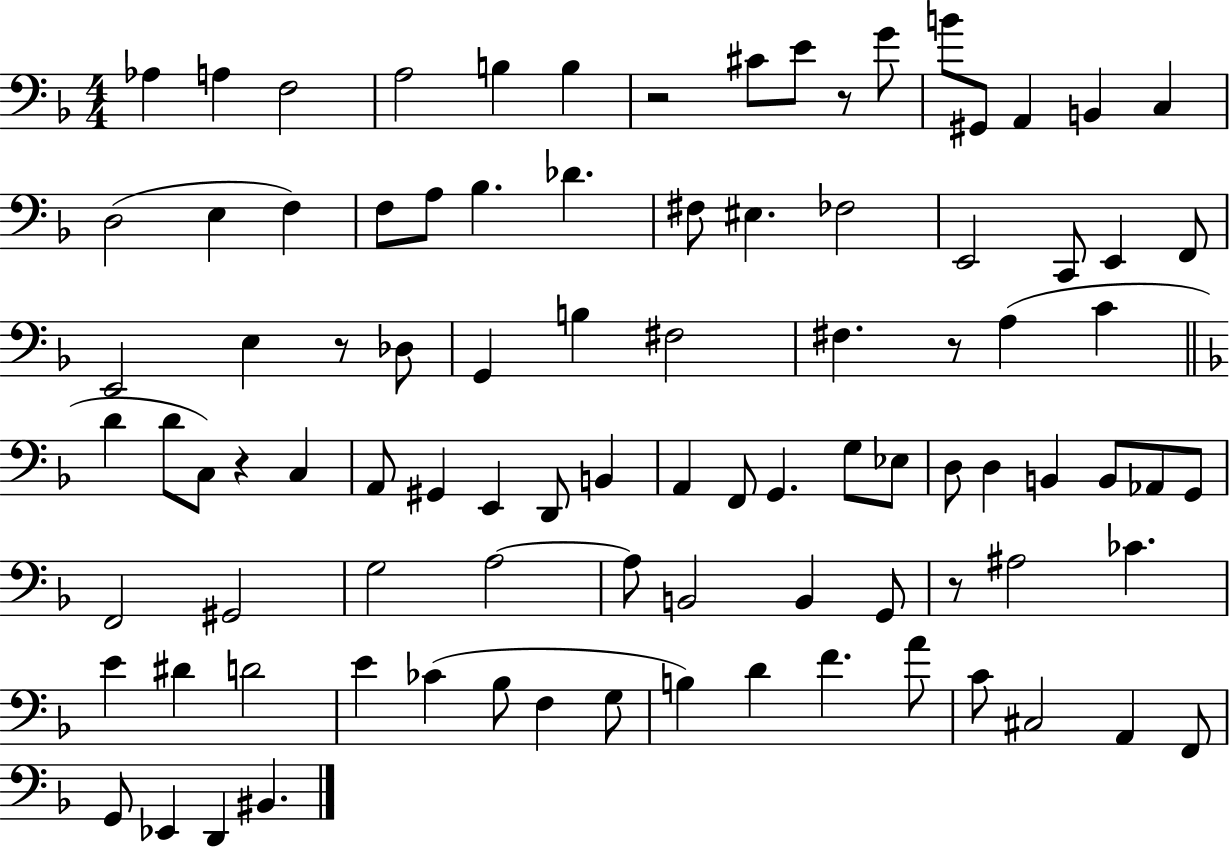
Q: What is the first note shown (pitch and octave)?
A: Ab3